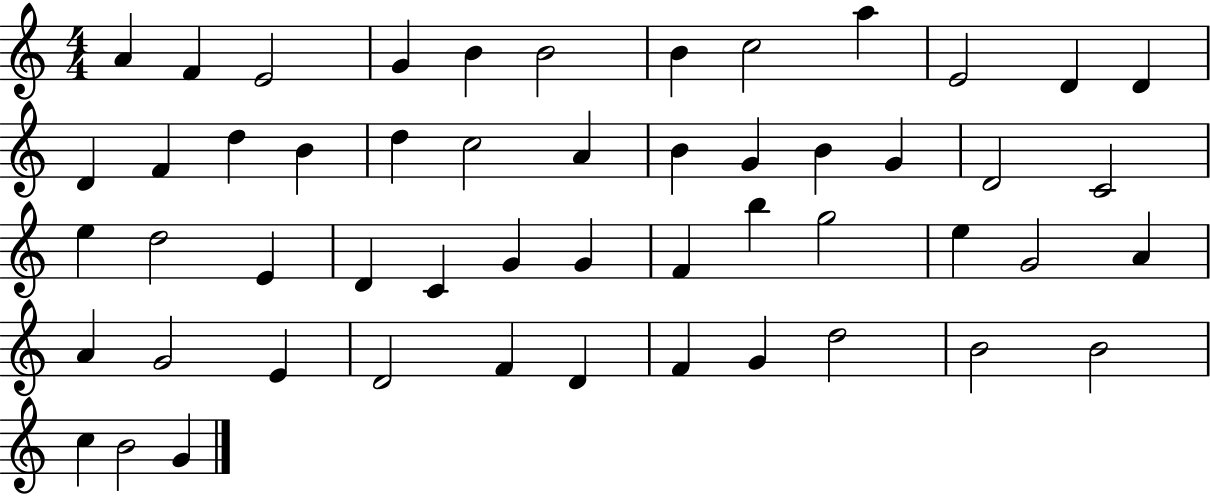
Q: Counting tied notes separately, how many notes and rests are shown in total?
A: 52